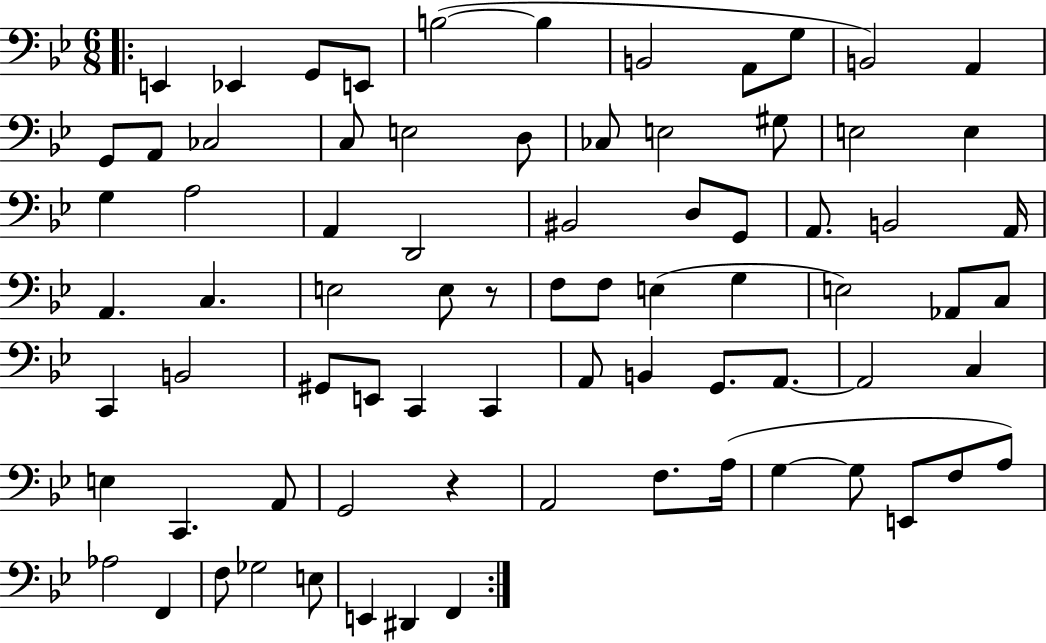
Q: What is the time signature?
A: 6/8